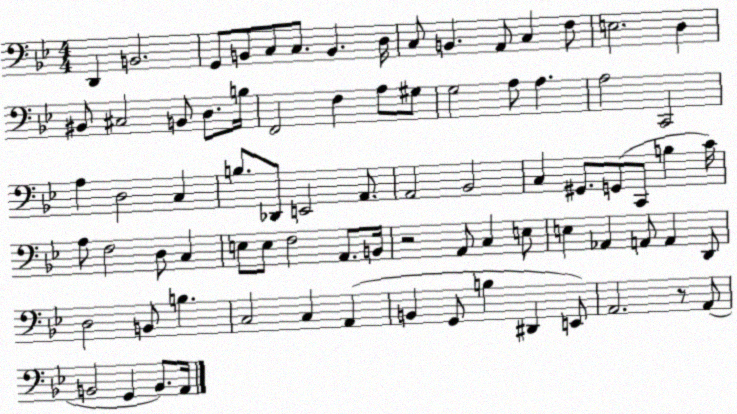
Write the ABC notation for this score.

X:1
T:
M:4/4
L:1/8
K:Bb clef=bass
D,,2 =B,,6 | G,, =B,, C, C,3/2 =B,,3 D,/2 | C, =B,,3 A,, C,2 F, | =E,6 D,2 |
^B,, ^C,4 =B,, D,3/2 =B,/2 | F,,4 F,2 A, ^G, | G,4 A, A,3 | A,4 C,,4 |
A,2 D,4 C,2 | =B,3/2 _D,, =E,,4 A,,3/2 | A,,4 B,,4 | C,2 ^G,,3/2 (=G,, C,, =B,2 C/2) |
A, F,4 D, C,2 | =E, =E, F,4 A,,3/2 =B,,/2 | z4 A,, C,2 =E, | =E,2 _A,,2 =A,, =A,,2 D,, |
D,4 =B,, =B,3 | C,4 C,2 (A,,2 | =B,,2 G,, =B,2 ^D,,2 =E,,) | A,,6 z (A,, |
=B,,4 G,,2 =B,,3/2) A,,/2 |]